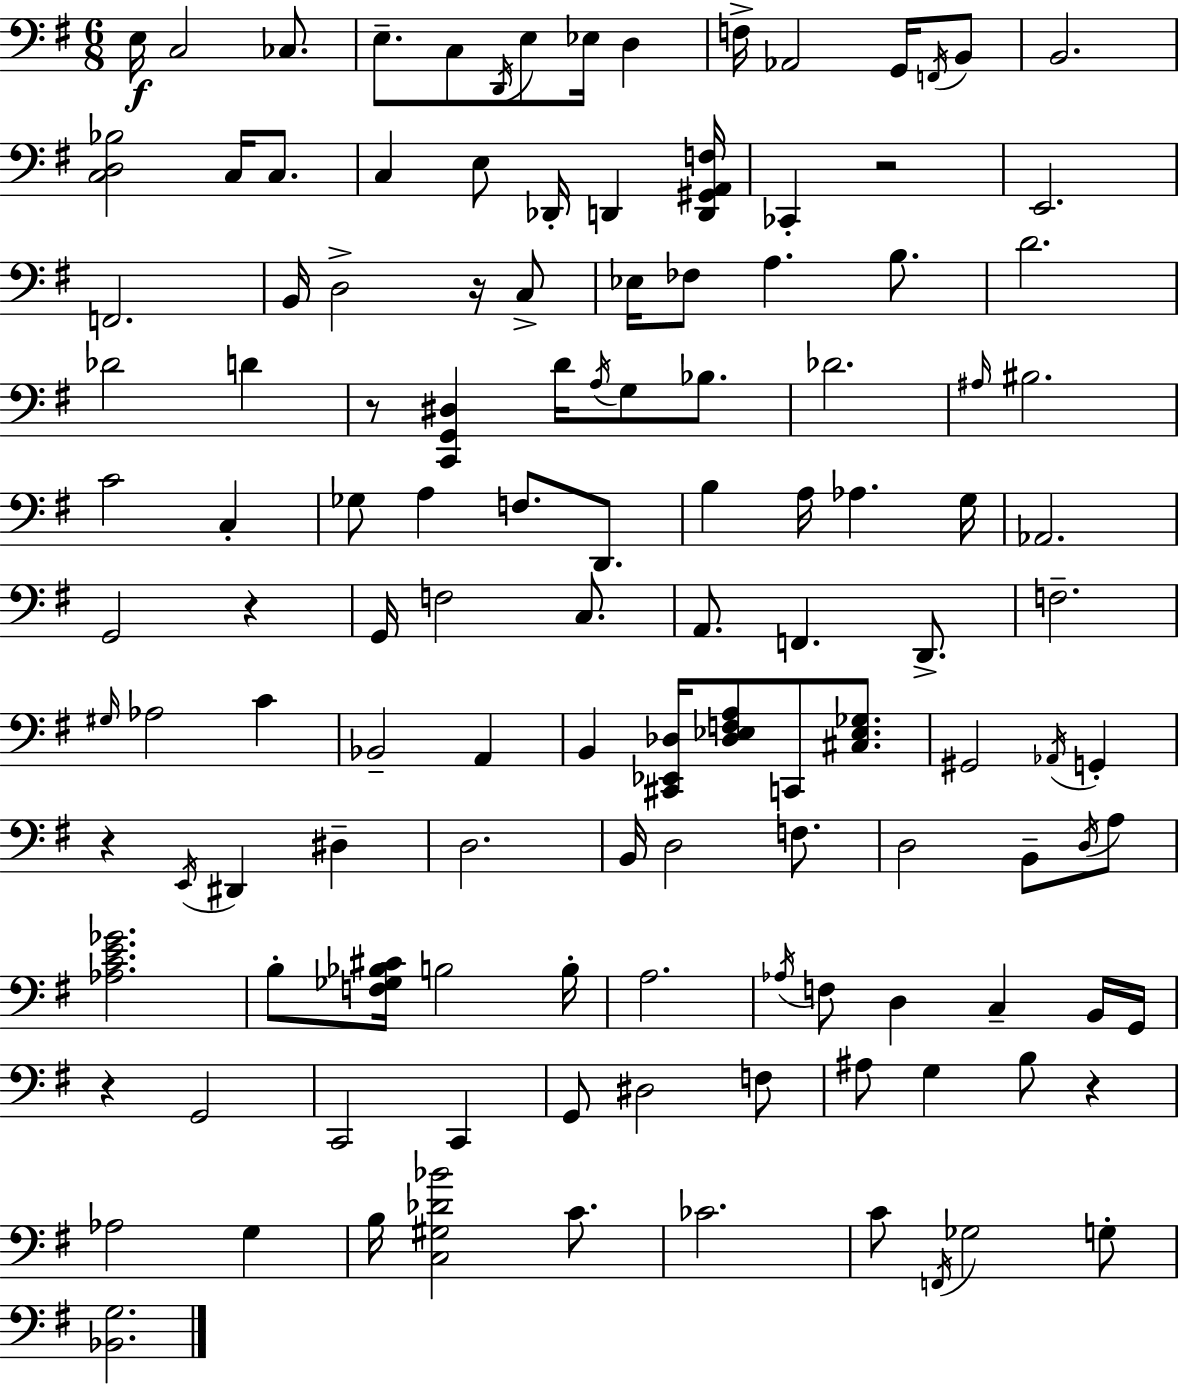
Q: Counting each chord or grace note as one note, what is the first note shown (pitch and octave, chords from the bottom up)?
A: E3